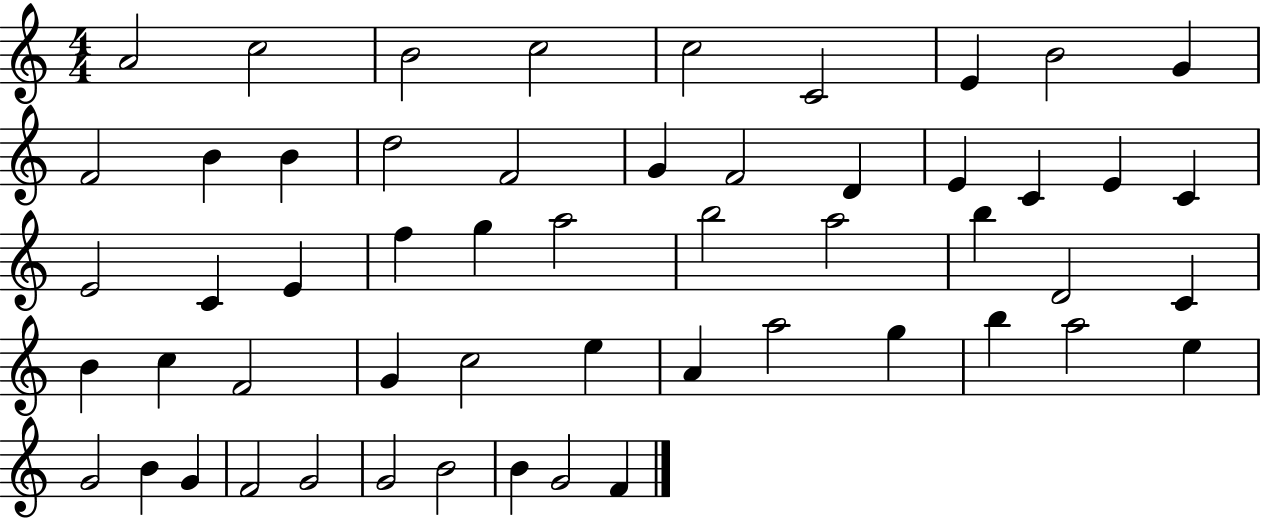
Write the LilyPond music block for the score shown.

{
  \clef treble
  \numericTimeSignature
  \time 4/4
  \key c \major
  a'2 c''2 | b'2 c''2 | c''2 c'2 | e'4 b'2 g'4 | \break f'2 b'4 b'4 | d''2 f'2 | g'4 f'2 d'4 | e'4 c'4 e'4 c'4 | \break e'2 c'4 e'4 | f''4 g''4 a''2 | b''2 a''2 | b''4 d'2 c'4 | \break b'4 c''4 f'2 | g'4 c''2 e''4 | a'4 a''2 g''4 | b''4 a''2 e''4 | \break g'2 b'4 g'4 | f'2 g'2 | g'2 b'2 | b'4 g'2 f'4 | \break \bar "|."
}